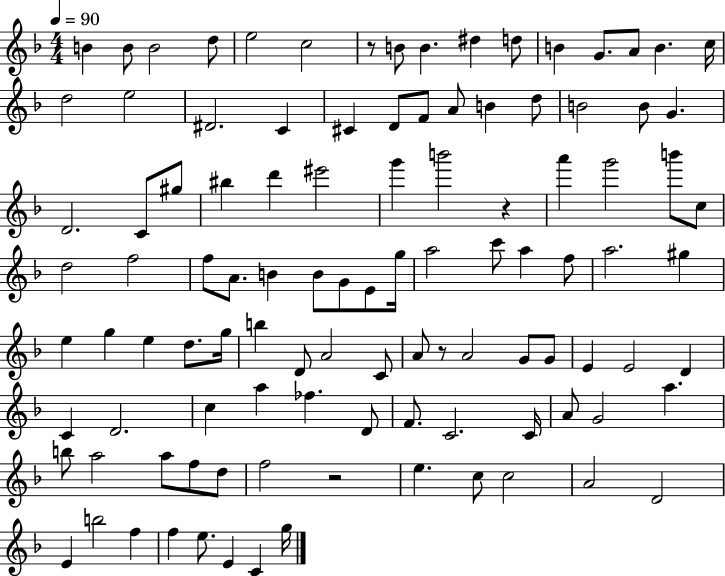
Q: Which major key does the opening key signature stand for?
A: F major